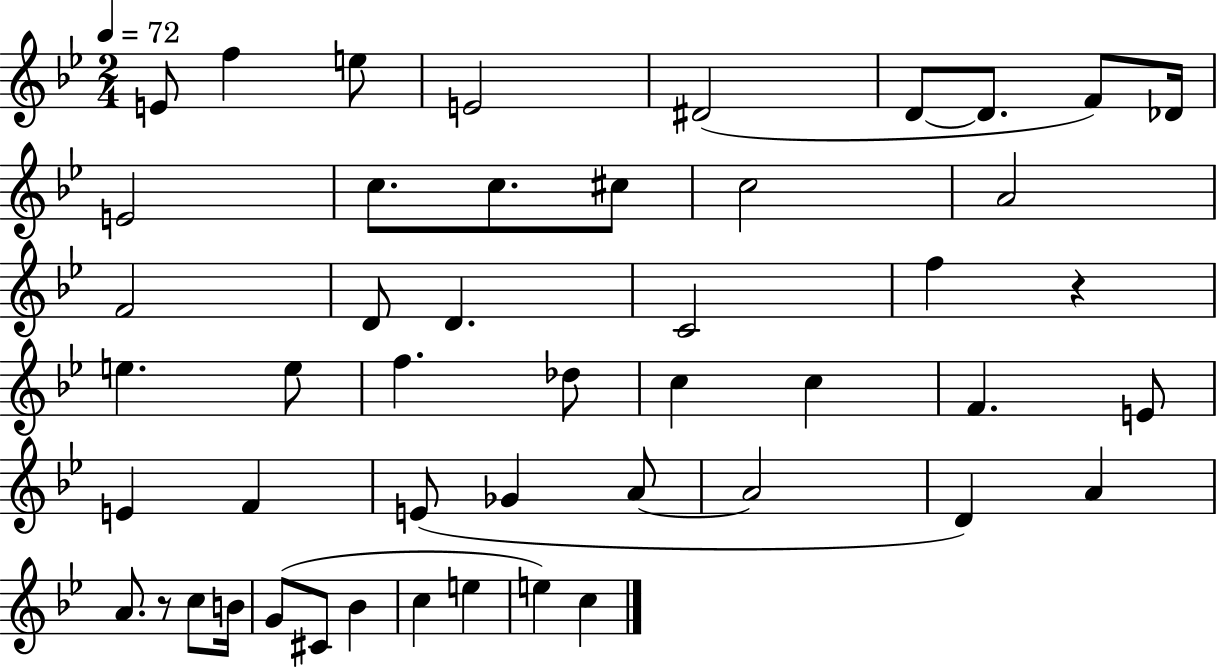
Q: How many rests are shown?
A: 2